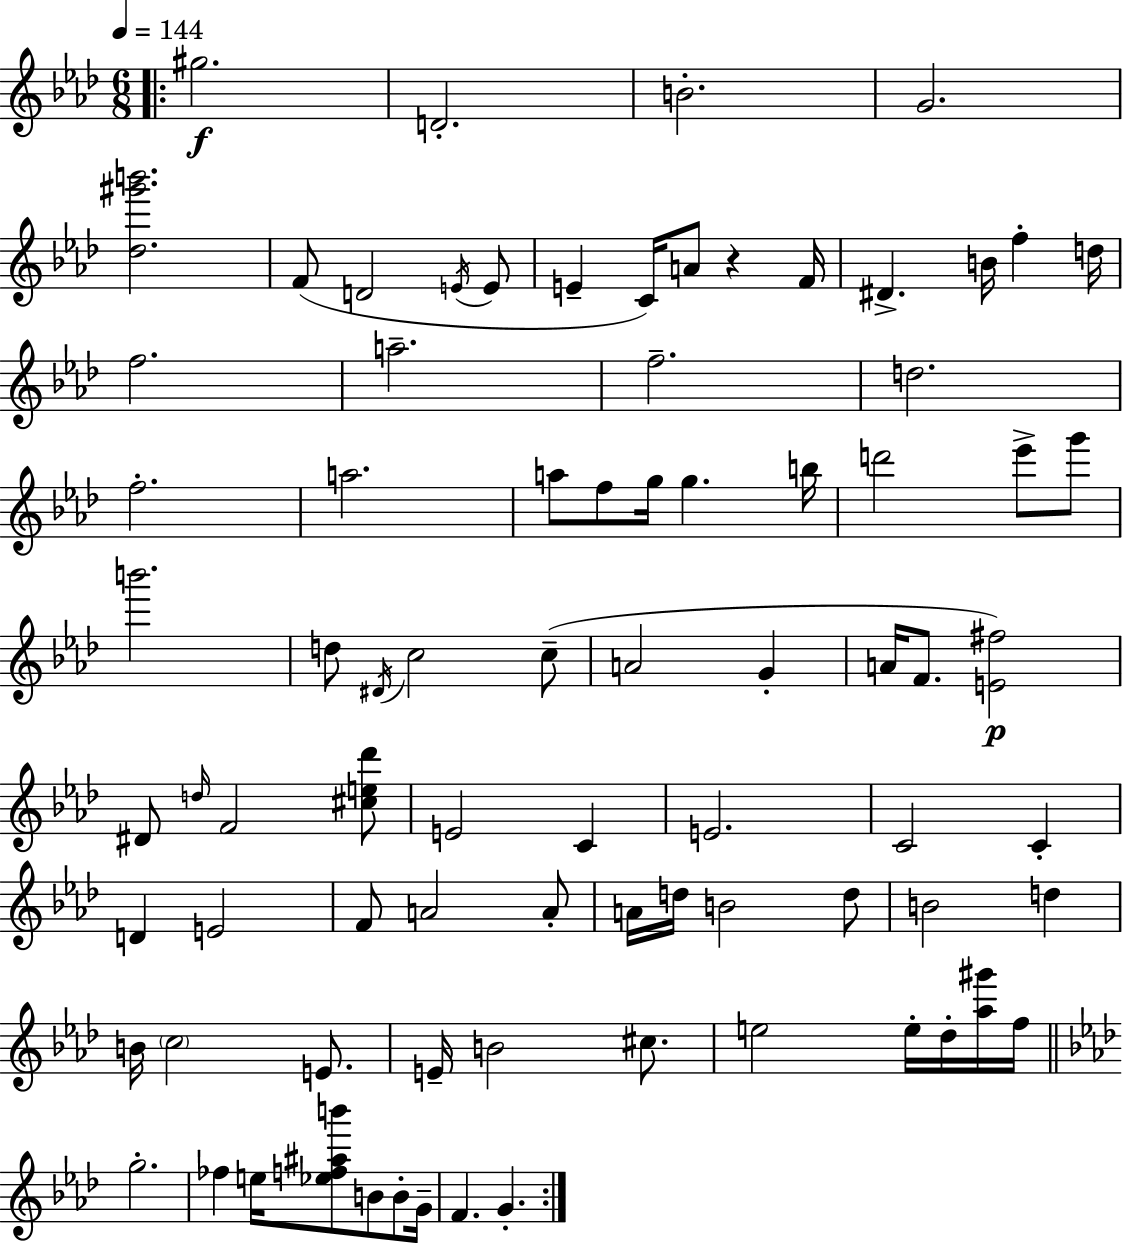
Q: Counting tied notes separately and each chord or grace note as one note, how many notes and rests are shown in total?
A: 82